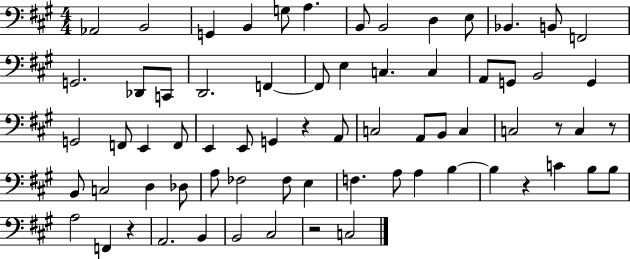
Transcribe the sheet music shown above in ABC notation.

X:1
T:
M:4/4
L:1/8
K:A clef=bass
_A,,4 B,,4 | =G,,2 B,,2 =G, A,3 | B,, B,,4 D,2 E, | _B,,3 =B,, =F,,4 |
=G,,6 _D,, =C,, | D,,6 =F,,2- | =F,, E,2 =C,3 =C,2 | A,, =G,, B,,4 =G,,2 |
=G,,4 =F,, E,,2 =F,, | E,,2 E,, =G,,2 z2 A,, | =C,4 A,, B,, =C,2 | =C,4 z =C,2 z |
B,, =C,4 D,2 _D, | A, _F,4 _F, E,2 | =F,3 A, A,2 B,2- | B,2 z2 =C2 B, B, |
A,4 =F,,2 z2 | A,,6 B,,2 | B,,4 C,4 | z4 =C,4 |]